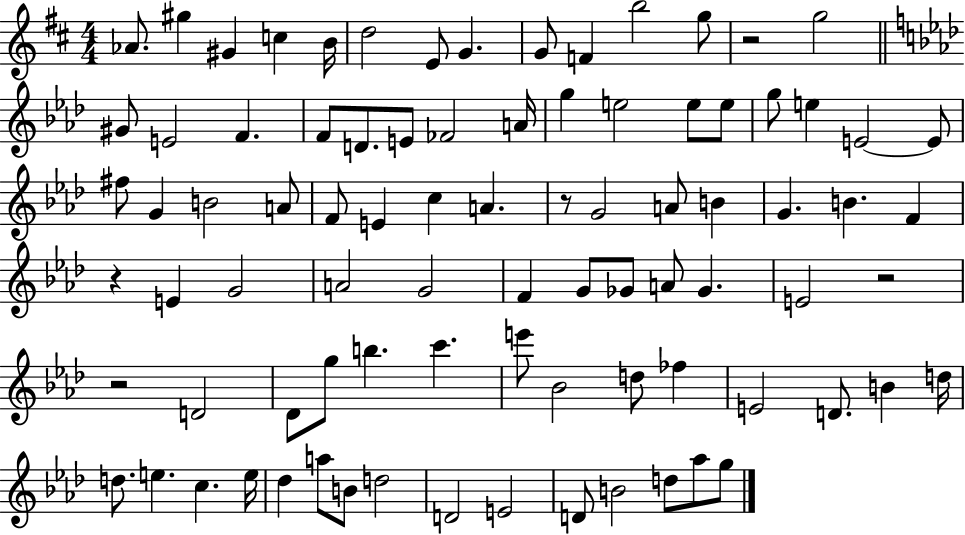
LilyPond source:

{
  \clef treble
  \numericTimeSignature
  \time 4/4
  \key d \major
  aes'8. gis''4 gis'4 c''4 b'16 | d''2 e'8 g'4. | g'8 f'4 b''2 g''8 | r2 g''2 | \break \bar "||" \break \key f \minor gis'8 e'2 f'4. | f'8 d'8. e'8 fes'2 a'16 | g''4 e''2 e''8 e''8 | g''8 e''4 e'2~ e'8 | \break fis''8 g'4 b'2 a'8 | f'8 e'4 c''4 a'4. | r8 g'2 a'8 b'4 | g'4. b'4. f'4 | \break r4 e'4 g'2 | a'2 g'2 | f'4 g'8 ges'8 a'8 ges'4. | e'2 r2 | \break r2 d'2 | des'8 g''8 b''4. c'''4. | e'''8 bes'2 d''8 fes''4 | e'2 d'8. b'4 d''16 | \break d''8. e''4. c''4. e''16 | des''4 a''8 b'8 d''2 | d'2 e'2 | d'8 b'2 d''8 aes''8 g''8 | \break \bar "|."
}